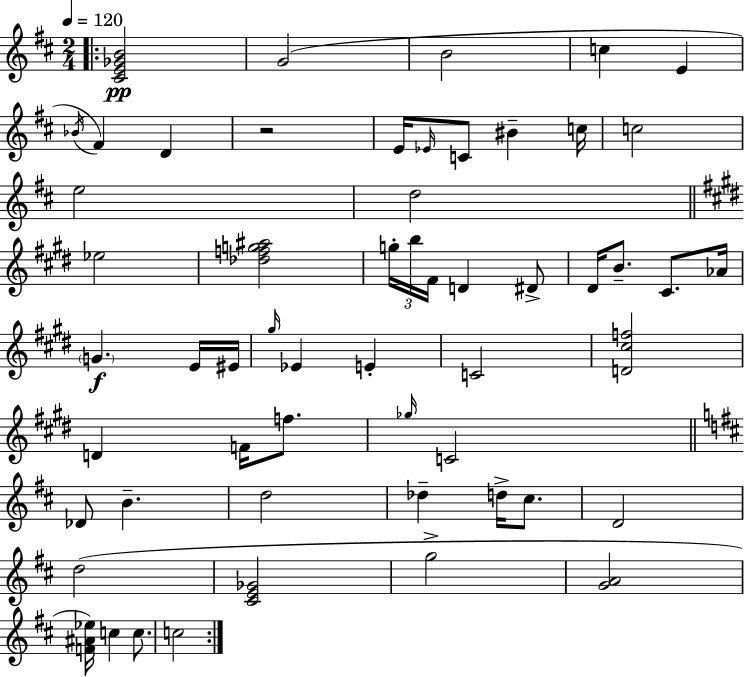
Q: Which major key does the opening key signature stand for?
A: D major